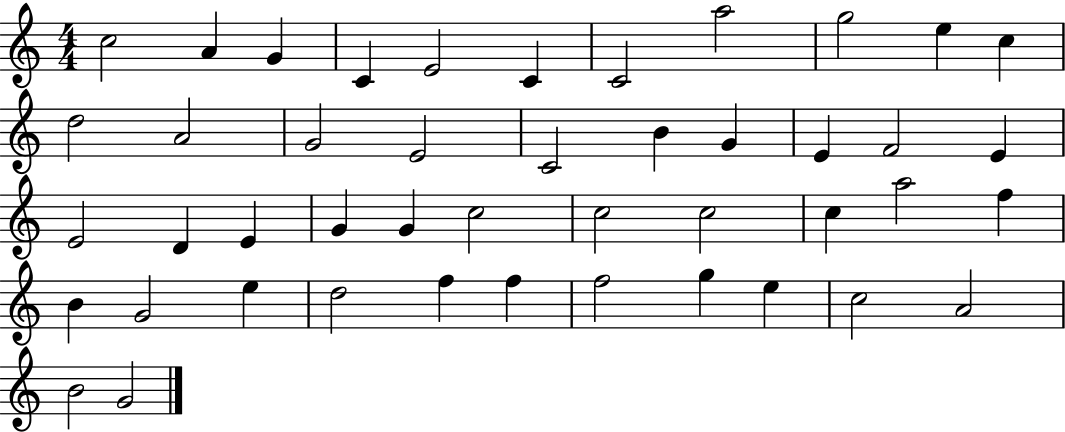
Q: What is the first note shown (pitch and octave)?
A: C5